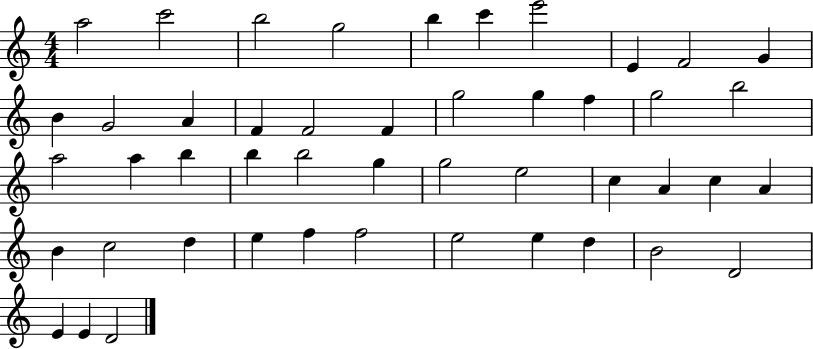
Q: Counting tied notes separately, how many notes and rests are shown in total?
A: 47